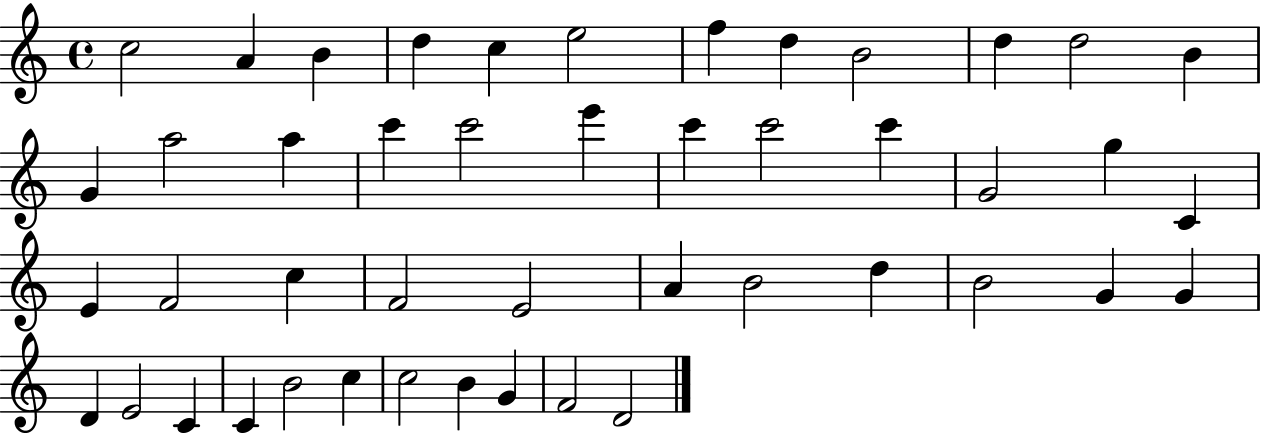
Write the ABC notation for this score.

X:1
T:
M:C
L:1/8
K:C
c4 A2 B2 | d2 c2 e4 | f2 d2 B4 | d2 d4 B2 |
G2 a4 a2 | c'2 c'4 e'2 | c'2 c'4 c'2 | G4 g2 C2 |
E2 F4 c2 | F4 E4 | A2 B4 d2 | B4 G2 G2 |
D2 E4 C2 | C2 B4 c2 | c4 B2 G2 | F4 D4 |]